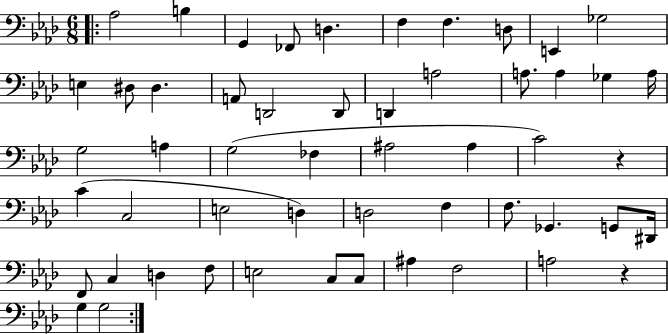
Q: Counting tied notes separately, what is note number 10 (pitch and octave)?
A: Gb3